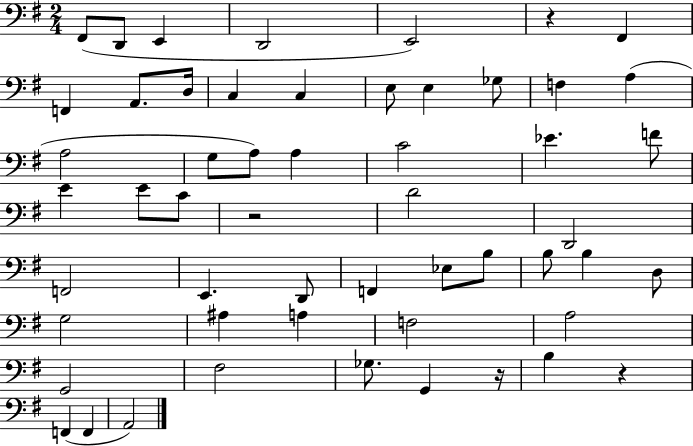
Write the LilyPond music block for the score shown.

{
  \clef bass
  \numericTimeSignature
  \time 2/4
  \key g \major
  fis,8( d,8 e,4 | d,2 | e,2) | r4 fis,4 | \break f,4 a,8. d16 | c4 c4 | e8 e4 ges8 | f4 a4( | \break a2 | g8 a8) a4 | c'2 | ees'4. f'8 | \break e'4 e'8 c'8 | r2 | d'2 | d,2 | \break f,2 | e,4. d,8 | f,4 ees8 b8 | b8 b4 d8 | \break g2 | ais4 a4 | f2 | a2 | \break g,2 | fis2 | ges8. g,4 r16 | b4 r4 | \break f,4( f,4 | a,2) | \bar "|."
}